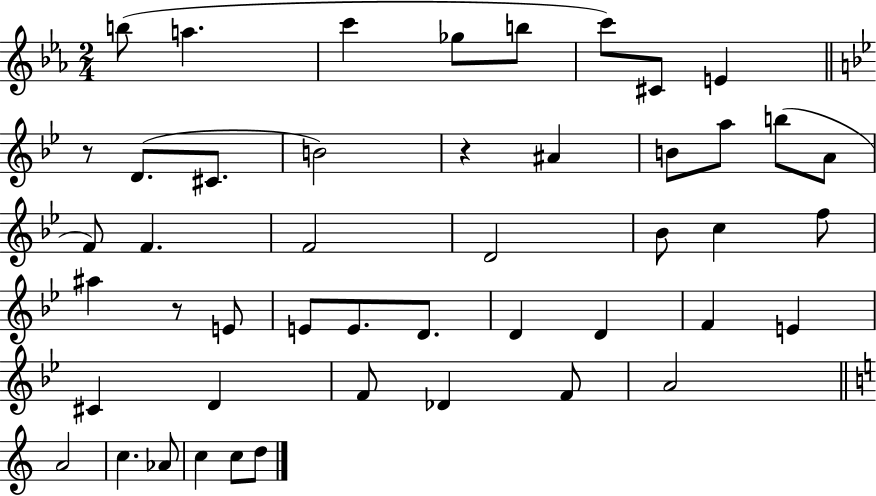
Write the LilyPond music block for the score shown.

{
  \clef treble
  \numericTimeSignature
  \time 2/4
  \key ees \major
  b''8( a''4. | c'''4 ges''8 b''8 | c'''8) cis'8 e'4 | \bar "||" \break \key bes \major r8 d'8.( cis'8. | b'2) | r4 ais'4 | b'8 a''8 b''8( a'8 | \break f'8) f'4. | f'2 | d'2 | bes'8 c''4 f''8 | \break ais''4 r8 e'8 | e'8 e'8. d'8. | d'4 d'4 | f'4 e'4 | \break cis'4 d'4 | f'8 des'4 f'8 | a'2 | \bar "||" \break \key c \major a'2 | c''4. aes'8 | c''4 c''8 d''8 | \bar "|."
}